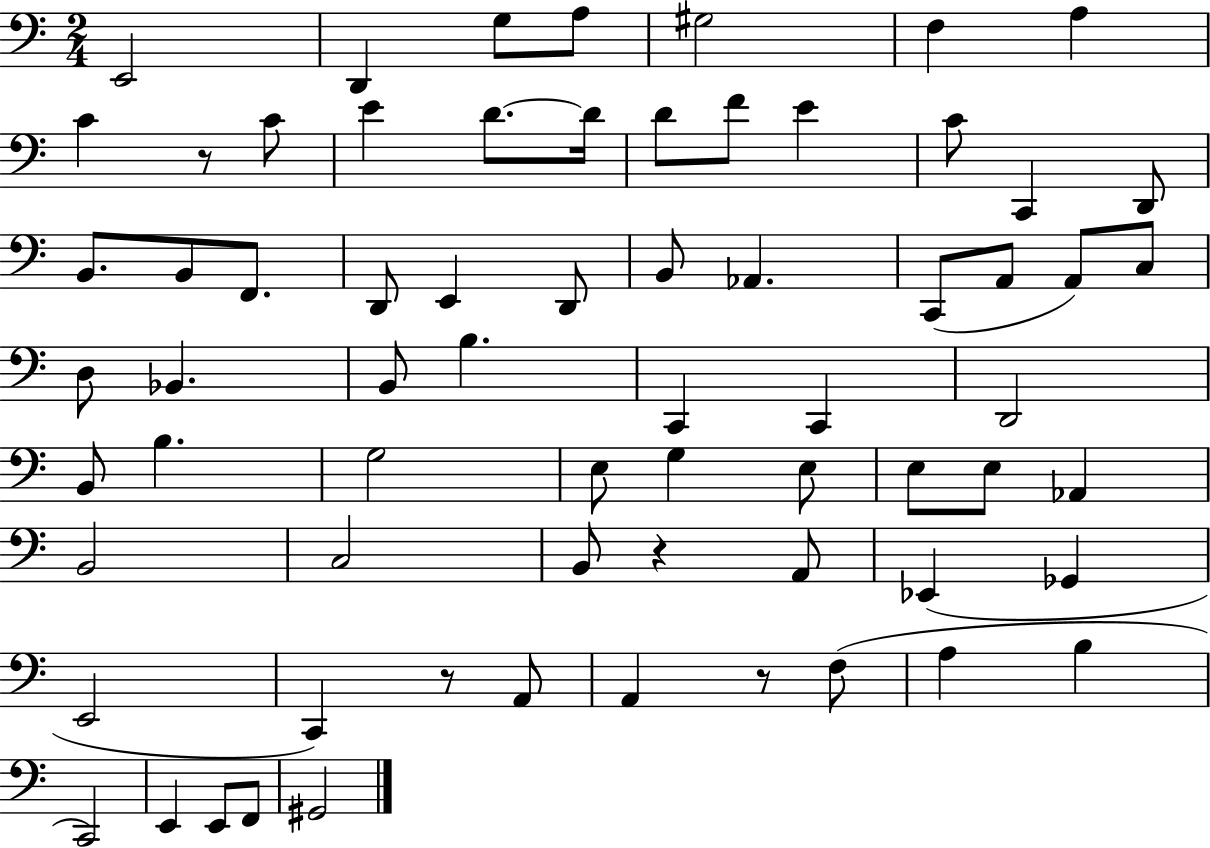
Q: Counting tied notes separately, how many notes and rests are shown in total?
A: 68